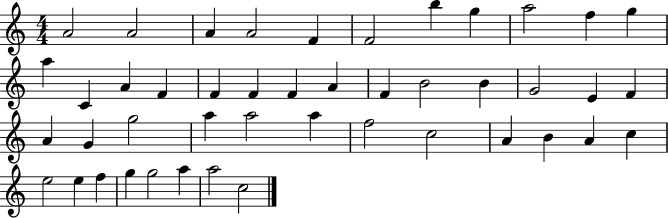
A4/h A4/h A4/q A4/h F4/q F4/h B5/q G5/q A5/h F5/q G5/q A5/q C4/q A4/q F4/q F4/q F4/q F4/q A4/q F4/q B4/h B4/q G4/h E4/q F4/q A4/q G4/q G5/h A5/q A5/h A5/q F5/h C5/h A4/q B4/q A4/q C5/q E5/h E5/q F5/q G5/q G5/h A5/q A5/h C5/h